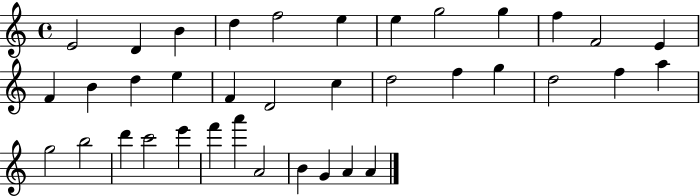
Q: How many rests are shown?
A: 0